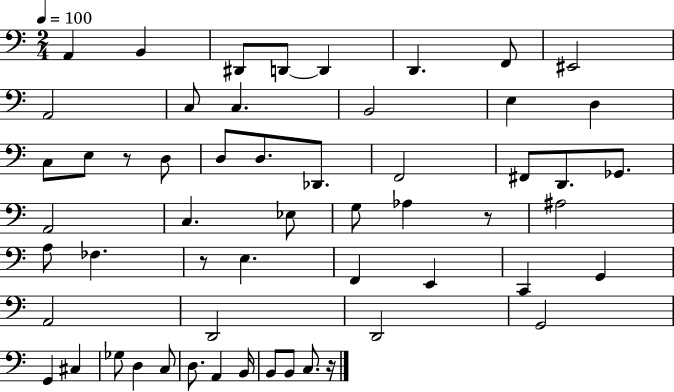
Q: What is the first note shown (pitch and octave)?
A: A2